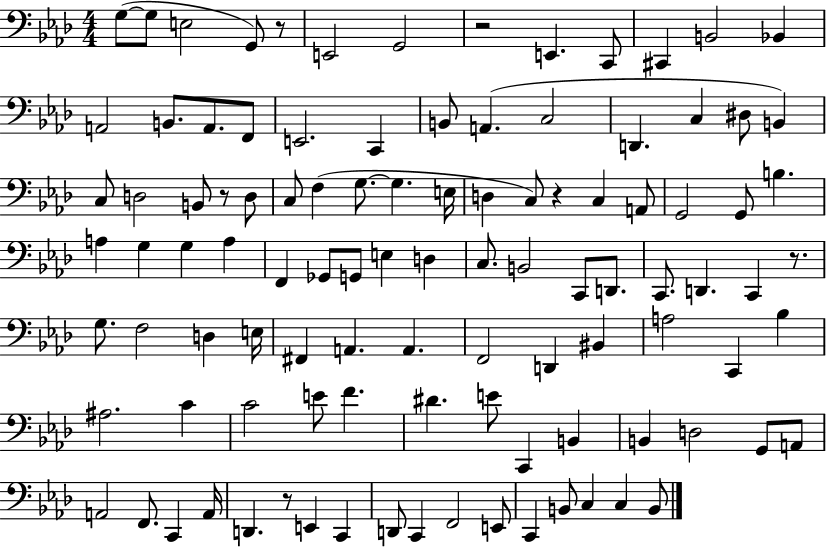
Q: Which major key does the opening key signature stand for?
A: Ab major